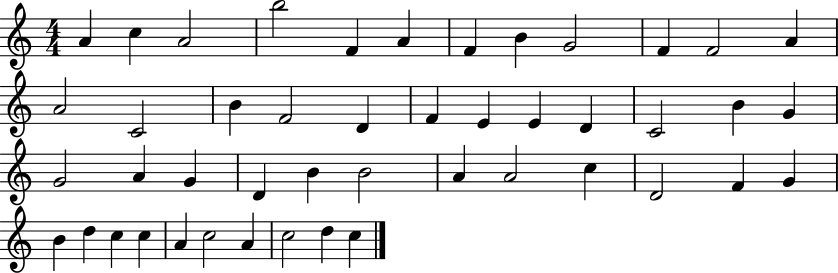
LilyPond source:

{
  \clef treble
  \numericTimeSignature
  \time 4/4
  \key c \major
  a'4 c''4 a'2 | b''2 f'4 a'4 | f'4 b'4 g'2 | f'4 f'2 a'4 | \break a'2 c'2 | b'4 f'2 d'4 | f'4 e'4 e'4 d'4 | c'2 b'4 g'4 | \break g'2 a'4 g'4 | d'4 b'4 b'2 | a'4 a'2 c''4 | d'2 f'4 g'4 | \break b'4 d''4 c''4 c''4 | a'4 c''2 a'4 | c''2 d''4 c''4 | \bar "|."
}